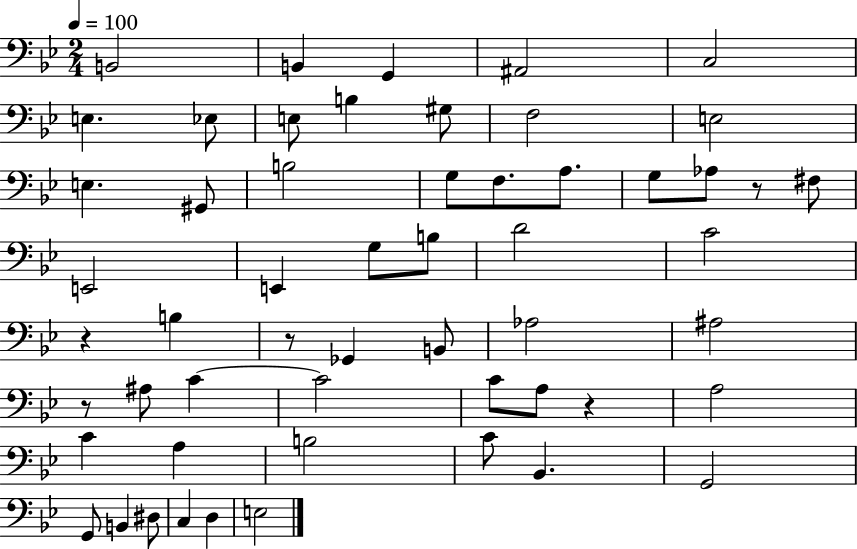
{
  \clef bass
  \numericTimeSignature
  \time 2/4
  \key bes \major
  \tempo 4 = 100
  b,2 | b,4 g,4 | ais,2 | c2 | \break e4. ees8 | e8 b4 gis8 | f2 | e2 | \break e4. gis,8 | b2 | g8 f8. a8. | g8 aes8 r8 fis8 | \break e,2 | e,4 g8 b8 | d'2 | c'2 | \break r4 b4 | r8 ges,4 b,8 | aes2 | ais2 | \break r8 ais8 c'4~ | c'2 | c'8 a8 r4 | a2 | \break c'4 a4 | b2 | c'8 bes,4. | g,2 | \break g,8 b,4 dis8 | c4 d4 | e2 | \bar "|."
}